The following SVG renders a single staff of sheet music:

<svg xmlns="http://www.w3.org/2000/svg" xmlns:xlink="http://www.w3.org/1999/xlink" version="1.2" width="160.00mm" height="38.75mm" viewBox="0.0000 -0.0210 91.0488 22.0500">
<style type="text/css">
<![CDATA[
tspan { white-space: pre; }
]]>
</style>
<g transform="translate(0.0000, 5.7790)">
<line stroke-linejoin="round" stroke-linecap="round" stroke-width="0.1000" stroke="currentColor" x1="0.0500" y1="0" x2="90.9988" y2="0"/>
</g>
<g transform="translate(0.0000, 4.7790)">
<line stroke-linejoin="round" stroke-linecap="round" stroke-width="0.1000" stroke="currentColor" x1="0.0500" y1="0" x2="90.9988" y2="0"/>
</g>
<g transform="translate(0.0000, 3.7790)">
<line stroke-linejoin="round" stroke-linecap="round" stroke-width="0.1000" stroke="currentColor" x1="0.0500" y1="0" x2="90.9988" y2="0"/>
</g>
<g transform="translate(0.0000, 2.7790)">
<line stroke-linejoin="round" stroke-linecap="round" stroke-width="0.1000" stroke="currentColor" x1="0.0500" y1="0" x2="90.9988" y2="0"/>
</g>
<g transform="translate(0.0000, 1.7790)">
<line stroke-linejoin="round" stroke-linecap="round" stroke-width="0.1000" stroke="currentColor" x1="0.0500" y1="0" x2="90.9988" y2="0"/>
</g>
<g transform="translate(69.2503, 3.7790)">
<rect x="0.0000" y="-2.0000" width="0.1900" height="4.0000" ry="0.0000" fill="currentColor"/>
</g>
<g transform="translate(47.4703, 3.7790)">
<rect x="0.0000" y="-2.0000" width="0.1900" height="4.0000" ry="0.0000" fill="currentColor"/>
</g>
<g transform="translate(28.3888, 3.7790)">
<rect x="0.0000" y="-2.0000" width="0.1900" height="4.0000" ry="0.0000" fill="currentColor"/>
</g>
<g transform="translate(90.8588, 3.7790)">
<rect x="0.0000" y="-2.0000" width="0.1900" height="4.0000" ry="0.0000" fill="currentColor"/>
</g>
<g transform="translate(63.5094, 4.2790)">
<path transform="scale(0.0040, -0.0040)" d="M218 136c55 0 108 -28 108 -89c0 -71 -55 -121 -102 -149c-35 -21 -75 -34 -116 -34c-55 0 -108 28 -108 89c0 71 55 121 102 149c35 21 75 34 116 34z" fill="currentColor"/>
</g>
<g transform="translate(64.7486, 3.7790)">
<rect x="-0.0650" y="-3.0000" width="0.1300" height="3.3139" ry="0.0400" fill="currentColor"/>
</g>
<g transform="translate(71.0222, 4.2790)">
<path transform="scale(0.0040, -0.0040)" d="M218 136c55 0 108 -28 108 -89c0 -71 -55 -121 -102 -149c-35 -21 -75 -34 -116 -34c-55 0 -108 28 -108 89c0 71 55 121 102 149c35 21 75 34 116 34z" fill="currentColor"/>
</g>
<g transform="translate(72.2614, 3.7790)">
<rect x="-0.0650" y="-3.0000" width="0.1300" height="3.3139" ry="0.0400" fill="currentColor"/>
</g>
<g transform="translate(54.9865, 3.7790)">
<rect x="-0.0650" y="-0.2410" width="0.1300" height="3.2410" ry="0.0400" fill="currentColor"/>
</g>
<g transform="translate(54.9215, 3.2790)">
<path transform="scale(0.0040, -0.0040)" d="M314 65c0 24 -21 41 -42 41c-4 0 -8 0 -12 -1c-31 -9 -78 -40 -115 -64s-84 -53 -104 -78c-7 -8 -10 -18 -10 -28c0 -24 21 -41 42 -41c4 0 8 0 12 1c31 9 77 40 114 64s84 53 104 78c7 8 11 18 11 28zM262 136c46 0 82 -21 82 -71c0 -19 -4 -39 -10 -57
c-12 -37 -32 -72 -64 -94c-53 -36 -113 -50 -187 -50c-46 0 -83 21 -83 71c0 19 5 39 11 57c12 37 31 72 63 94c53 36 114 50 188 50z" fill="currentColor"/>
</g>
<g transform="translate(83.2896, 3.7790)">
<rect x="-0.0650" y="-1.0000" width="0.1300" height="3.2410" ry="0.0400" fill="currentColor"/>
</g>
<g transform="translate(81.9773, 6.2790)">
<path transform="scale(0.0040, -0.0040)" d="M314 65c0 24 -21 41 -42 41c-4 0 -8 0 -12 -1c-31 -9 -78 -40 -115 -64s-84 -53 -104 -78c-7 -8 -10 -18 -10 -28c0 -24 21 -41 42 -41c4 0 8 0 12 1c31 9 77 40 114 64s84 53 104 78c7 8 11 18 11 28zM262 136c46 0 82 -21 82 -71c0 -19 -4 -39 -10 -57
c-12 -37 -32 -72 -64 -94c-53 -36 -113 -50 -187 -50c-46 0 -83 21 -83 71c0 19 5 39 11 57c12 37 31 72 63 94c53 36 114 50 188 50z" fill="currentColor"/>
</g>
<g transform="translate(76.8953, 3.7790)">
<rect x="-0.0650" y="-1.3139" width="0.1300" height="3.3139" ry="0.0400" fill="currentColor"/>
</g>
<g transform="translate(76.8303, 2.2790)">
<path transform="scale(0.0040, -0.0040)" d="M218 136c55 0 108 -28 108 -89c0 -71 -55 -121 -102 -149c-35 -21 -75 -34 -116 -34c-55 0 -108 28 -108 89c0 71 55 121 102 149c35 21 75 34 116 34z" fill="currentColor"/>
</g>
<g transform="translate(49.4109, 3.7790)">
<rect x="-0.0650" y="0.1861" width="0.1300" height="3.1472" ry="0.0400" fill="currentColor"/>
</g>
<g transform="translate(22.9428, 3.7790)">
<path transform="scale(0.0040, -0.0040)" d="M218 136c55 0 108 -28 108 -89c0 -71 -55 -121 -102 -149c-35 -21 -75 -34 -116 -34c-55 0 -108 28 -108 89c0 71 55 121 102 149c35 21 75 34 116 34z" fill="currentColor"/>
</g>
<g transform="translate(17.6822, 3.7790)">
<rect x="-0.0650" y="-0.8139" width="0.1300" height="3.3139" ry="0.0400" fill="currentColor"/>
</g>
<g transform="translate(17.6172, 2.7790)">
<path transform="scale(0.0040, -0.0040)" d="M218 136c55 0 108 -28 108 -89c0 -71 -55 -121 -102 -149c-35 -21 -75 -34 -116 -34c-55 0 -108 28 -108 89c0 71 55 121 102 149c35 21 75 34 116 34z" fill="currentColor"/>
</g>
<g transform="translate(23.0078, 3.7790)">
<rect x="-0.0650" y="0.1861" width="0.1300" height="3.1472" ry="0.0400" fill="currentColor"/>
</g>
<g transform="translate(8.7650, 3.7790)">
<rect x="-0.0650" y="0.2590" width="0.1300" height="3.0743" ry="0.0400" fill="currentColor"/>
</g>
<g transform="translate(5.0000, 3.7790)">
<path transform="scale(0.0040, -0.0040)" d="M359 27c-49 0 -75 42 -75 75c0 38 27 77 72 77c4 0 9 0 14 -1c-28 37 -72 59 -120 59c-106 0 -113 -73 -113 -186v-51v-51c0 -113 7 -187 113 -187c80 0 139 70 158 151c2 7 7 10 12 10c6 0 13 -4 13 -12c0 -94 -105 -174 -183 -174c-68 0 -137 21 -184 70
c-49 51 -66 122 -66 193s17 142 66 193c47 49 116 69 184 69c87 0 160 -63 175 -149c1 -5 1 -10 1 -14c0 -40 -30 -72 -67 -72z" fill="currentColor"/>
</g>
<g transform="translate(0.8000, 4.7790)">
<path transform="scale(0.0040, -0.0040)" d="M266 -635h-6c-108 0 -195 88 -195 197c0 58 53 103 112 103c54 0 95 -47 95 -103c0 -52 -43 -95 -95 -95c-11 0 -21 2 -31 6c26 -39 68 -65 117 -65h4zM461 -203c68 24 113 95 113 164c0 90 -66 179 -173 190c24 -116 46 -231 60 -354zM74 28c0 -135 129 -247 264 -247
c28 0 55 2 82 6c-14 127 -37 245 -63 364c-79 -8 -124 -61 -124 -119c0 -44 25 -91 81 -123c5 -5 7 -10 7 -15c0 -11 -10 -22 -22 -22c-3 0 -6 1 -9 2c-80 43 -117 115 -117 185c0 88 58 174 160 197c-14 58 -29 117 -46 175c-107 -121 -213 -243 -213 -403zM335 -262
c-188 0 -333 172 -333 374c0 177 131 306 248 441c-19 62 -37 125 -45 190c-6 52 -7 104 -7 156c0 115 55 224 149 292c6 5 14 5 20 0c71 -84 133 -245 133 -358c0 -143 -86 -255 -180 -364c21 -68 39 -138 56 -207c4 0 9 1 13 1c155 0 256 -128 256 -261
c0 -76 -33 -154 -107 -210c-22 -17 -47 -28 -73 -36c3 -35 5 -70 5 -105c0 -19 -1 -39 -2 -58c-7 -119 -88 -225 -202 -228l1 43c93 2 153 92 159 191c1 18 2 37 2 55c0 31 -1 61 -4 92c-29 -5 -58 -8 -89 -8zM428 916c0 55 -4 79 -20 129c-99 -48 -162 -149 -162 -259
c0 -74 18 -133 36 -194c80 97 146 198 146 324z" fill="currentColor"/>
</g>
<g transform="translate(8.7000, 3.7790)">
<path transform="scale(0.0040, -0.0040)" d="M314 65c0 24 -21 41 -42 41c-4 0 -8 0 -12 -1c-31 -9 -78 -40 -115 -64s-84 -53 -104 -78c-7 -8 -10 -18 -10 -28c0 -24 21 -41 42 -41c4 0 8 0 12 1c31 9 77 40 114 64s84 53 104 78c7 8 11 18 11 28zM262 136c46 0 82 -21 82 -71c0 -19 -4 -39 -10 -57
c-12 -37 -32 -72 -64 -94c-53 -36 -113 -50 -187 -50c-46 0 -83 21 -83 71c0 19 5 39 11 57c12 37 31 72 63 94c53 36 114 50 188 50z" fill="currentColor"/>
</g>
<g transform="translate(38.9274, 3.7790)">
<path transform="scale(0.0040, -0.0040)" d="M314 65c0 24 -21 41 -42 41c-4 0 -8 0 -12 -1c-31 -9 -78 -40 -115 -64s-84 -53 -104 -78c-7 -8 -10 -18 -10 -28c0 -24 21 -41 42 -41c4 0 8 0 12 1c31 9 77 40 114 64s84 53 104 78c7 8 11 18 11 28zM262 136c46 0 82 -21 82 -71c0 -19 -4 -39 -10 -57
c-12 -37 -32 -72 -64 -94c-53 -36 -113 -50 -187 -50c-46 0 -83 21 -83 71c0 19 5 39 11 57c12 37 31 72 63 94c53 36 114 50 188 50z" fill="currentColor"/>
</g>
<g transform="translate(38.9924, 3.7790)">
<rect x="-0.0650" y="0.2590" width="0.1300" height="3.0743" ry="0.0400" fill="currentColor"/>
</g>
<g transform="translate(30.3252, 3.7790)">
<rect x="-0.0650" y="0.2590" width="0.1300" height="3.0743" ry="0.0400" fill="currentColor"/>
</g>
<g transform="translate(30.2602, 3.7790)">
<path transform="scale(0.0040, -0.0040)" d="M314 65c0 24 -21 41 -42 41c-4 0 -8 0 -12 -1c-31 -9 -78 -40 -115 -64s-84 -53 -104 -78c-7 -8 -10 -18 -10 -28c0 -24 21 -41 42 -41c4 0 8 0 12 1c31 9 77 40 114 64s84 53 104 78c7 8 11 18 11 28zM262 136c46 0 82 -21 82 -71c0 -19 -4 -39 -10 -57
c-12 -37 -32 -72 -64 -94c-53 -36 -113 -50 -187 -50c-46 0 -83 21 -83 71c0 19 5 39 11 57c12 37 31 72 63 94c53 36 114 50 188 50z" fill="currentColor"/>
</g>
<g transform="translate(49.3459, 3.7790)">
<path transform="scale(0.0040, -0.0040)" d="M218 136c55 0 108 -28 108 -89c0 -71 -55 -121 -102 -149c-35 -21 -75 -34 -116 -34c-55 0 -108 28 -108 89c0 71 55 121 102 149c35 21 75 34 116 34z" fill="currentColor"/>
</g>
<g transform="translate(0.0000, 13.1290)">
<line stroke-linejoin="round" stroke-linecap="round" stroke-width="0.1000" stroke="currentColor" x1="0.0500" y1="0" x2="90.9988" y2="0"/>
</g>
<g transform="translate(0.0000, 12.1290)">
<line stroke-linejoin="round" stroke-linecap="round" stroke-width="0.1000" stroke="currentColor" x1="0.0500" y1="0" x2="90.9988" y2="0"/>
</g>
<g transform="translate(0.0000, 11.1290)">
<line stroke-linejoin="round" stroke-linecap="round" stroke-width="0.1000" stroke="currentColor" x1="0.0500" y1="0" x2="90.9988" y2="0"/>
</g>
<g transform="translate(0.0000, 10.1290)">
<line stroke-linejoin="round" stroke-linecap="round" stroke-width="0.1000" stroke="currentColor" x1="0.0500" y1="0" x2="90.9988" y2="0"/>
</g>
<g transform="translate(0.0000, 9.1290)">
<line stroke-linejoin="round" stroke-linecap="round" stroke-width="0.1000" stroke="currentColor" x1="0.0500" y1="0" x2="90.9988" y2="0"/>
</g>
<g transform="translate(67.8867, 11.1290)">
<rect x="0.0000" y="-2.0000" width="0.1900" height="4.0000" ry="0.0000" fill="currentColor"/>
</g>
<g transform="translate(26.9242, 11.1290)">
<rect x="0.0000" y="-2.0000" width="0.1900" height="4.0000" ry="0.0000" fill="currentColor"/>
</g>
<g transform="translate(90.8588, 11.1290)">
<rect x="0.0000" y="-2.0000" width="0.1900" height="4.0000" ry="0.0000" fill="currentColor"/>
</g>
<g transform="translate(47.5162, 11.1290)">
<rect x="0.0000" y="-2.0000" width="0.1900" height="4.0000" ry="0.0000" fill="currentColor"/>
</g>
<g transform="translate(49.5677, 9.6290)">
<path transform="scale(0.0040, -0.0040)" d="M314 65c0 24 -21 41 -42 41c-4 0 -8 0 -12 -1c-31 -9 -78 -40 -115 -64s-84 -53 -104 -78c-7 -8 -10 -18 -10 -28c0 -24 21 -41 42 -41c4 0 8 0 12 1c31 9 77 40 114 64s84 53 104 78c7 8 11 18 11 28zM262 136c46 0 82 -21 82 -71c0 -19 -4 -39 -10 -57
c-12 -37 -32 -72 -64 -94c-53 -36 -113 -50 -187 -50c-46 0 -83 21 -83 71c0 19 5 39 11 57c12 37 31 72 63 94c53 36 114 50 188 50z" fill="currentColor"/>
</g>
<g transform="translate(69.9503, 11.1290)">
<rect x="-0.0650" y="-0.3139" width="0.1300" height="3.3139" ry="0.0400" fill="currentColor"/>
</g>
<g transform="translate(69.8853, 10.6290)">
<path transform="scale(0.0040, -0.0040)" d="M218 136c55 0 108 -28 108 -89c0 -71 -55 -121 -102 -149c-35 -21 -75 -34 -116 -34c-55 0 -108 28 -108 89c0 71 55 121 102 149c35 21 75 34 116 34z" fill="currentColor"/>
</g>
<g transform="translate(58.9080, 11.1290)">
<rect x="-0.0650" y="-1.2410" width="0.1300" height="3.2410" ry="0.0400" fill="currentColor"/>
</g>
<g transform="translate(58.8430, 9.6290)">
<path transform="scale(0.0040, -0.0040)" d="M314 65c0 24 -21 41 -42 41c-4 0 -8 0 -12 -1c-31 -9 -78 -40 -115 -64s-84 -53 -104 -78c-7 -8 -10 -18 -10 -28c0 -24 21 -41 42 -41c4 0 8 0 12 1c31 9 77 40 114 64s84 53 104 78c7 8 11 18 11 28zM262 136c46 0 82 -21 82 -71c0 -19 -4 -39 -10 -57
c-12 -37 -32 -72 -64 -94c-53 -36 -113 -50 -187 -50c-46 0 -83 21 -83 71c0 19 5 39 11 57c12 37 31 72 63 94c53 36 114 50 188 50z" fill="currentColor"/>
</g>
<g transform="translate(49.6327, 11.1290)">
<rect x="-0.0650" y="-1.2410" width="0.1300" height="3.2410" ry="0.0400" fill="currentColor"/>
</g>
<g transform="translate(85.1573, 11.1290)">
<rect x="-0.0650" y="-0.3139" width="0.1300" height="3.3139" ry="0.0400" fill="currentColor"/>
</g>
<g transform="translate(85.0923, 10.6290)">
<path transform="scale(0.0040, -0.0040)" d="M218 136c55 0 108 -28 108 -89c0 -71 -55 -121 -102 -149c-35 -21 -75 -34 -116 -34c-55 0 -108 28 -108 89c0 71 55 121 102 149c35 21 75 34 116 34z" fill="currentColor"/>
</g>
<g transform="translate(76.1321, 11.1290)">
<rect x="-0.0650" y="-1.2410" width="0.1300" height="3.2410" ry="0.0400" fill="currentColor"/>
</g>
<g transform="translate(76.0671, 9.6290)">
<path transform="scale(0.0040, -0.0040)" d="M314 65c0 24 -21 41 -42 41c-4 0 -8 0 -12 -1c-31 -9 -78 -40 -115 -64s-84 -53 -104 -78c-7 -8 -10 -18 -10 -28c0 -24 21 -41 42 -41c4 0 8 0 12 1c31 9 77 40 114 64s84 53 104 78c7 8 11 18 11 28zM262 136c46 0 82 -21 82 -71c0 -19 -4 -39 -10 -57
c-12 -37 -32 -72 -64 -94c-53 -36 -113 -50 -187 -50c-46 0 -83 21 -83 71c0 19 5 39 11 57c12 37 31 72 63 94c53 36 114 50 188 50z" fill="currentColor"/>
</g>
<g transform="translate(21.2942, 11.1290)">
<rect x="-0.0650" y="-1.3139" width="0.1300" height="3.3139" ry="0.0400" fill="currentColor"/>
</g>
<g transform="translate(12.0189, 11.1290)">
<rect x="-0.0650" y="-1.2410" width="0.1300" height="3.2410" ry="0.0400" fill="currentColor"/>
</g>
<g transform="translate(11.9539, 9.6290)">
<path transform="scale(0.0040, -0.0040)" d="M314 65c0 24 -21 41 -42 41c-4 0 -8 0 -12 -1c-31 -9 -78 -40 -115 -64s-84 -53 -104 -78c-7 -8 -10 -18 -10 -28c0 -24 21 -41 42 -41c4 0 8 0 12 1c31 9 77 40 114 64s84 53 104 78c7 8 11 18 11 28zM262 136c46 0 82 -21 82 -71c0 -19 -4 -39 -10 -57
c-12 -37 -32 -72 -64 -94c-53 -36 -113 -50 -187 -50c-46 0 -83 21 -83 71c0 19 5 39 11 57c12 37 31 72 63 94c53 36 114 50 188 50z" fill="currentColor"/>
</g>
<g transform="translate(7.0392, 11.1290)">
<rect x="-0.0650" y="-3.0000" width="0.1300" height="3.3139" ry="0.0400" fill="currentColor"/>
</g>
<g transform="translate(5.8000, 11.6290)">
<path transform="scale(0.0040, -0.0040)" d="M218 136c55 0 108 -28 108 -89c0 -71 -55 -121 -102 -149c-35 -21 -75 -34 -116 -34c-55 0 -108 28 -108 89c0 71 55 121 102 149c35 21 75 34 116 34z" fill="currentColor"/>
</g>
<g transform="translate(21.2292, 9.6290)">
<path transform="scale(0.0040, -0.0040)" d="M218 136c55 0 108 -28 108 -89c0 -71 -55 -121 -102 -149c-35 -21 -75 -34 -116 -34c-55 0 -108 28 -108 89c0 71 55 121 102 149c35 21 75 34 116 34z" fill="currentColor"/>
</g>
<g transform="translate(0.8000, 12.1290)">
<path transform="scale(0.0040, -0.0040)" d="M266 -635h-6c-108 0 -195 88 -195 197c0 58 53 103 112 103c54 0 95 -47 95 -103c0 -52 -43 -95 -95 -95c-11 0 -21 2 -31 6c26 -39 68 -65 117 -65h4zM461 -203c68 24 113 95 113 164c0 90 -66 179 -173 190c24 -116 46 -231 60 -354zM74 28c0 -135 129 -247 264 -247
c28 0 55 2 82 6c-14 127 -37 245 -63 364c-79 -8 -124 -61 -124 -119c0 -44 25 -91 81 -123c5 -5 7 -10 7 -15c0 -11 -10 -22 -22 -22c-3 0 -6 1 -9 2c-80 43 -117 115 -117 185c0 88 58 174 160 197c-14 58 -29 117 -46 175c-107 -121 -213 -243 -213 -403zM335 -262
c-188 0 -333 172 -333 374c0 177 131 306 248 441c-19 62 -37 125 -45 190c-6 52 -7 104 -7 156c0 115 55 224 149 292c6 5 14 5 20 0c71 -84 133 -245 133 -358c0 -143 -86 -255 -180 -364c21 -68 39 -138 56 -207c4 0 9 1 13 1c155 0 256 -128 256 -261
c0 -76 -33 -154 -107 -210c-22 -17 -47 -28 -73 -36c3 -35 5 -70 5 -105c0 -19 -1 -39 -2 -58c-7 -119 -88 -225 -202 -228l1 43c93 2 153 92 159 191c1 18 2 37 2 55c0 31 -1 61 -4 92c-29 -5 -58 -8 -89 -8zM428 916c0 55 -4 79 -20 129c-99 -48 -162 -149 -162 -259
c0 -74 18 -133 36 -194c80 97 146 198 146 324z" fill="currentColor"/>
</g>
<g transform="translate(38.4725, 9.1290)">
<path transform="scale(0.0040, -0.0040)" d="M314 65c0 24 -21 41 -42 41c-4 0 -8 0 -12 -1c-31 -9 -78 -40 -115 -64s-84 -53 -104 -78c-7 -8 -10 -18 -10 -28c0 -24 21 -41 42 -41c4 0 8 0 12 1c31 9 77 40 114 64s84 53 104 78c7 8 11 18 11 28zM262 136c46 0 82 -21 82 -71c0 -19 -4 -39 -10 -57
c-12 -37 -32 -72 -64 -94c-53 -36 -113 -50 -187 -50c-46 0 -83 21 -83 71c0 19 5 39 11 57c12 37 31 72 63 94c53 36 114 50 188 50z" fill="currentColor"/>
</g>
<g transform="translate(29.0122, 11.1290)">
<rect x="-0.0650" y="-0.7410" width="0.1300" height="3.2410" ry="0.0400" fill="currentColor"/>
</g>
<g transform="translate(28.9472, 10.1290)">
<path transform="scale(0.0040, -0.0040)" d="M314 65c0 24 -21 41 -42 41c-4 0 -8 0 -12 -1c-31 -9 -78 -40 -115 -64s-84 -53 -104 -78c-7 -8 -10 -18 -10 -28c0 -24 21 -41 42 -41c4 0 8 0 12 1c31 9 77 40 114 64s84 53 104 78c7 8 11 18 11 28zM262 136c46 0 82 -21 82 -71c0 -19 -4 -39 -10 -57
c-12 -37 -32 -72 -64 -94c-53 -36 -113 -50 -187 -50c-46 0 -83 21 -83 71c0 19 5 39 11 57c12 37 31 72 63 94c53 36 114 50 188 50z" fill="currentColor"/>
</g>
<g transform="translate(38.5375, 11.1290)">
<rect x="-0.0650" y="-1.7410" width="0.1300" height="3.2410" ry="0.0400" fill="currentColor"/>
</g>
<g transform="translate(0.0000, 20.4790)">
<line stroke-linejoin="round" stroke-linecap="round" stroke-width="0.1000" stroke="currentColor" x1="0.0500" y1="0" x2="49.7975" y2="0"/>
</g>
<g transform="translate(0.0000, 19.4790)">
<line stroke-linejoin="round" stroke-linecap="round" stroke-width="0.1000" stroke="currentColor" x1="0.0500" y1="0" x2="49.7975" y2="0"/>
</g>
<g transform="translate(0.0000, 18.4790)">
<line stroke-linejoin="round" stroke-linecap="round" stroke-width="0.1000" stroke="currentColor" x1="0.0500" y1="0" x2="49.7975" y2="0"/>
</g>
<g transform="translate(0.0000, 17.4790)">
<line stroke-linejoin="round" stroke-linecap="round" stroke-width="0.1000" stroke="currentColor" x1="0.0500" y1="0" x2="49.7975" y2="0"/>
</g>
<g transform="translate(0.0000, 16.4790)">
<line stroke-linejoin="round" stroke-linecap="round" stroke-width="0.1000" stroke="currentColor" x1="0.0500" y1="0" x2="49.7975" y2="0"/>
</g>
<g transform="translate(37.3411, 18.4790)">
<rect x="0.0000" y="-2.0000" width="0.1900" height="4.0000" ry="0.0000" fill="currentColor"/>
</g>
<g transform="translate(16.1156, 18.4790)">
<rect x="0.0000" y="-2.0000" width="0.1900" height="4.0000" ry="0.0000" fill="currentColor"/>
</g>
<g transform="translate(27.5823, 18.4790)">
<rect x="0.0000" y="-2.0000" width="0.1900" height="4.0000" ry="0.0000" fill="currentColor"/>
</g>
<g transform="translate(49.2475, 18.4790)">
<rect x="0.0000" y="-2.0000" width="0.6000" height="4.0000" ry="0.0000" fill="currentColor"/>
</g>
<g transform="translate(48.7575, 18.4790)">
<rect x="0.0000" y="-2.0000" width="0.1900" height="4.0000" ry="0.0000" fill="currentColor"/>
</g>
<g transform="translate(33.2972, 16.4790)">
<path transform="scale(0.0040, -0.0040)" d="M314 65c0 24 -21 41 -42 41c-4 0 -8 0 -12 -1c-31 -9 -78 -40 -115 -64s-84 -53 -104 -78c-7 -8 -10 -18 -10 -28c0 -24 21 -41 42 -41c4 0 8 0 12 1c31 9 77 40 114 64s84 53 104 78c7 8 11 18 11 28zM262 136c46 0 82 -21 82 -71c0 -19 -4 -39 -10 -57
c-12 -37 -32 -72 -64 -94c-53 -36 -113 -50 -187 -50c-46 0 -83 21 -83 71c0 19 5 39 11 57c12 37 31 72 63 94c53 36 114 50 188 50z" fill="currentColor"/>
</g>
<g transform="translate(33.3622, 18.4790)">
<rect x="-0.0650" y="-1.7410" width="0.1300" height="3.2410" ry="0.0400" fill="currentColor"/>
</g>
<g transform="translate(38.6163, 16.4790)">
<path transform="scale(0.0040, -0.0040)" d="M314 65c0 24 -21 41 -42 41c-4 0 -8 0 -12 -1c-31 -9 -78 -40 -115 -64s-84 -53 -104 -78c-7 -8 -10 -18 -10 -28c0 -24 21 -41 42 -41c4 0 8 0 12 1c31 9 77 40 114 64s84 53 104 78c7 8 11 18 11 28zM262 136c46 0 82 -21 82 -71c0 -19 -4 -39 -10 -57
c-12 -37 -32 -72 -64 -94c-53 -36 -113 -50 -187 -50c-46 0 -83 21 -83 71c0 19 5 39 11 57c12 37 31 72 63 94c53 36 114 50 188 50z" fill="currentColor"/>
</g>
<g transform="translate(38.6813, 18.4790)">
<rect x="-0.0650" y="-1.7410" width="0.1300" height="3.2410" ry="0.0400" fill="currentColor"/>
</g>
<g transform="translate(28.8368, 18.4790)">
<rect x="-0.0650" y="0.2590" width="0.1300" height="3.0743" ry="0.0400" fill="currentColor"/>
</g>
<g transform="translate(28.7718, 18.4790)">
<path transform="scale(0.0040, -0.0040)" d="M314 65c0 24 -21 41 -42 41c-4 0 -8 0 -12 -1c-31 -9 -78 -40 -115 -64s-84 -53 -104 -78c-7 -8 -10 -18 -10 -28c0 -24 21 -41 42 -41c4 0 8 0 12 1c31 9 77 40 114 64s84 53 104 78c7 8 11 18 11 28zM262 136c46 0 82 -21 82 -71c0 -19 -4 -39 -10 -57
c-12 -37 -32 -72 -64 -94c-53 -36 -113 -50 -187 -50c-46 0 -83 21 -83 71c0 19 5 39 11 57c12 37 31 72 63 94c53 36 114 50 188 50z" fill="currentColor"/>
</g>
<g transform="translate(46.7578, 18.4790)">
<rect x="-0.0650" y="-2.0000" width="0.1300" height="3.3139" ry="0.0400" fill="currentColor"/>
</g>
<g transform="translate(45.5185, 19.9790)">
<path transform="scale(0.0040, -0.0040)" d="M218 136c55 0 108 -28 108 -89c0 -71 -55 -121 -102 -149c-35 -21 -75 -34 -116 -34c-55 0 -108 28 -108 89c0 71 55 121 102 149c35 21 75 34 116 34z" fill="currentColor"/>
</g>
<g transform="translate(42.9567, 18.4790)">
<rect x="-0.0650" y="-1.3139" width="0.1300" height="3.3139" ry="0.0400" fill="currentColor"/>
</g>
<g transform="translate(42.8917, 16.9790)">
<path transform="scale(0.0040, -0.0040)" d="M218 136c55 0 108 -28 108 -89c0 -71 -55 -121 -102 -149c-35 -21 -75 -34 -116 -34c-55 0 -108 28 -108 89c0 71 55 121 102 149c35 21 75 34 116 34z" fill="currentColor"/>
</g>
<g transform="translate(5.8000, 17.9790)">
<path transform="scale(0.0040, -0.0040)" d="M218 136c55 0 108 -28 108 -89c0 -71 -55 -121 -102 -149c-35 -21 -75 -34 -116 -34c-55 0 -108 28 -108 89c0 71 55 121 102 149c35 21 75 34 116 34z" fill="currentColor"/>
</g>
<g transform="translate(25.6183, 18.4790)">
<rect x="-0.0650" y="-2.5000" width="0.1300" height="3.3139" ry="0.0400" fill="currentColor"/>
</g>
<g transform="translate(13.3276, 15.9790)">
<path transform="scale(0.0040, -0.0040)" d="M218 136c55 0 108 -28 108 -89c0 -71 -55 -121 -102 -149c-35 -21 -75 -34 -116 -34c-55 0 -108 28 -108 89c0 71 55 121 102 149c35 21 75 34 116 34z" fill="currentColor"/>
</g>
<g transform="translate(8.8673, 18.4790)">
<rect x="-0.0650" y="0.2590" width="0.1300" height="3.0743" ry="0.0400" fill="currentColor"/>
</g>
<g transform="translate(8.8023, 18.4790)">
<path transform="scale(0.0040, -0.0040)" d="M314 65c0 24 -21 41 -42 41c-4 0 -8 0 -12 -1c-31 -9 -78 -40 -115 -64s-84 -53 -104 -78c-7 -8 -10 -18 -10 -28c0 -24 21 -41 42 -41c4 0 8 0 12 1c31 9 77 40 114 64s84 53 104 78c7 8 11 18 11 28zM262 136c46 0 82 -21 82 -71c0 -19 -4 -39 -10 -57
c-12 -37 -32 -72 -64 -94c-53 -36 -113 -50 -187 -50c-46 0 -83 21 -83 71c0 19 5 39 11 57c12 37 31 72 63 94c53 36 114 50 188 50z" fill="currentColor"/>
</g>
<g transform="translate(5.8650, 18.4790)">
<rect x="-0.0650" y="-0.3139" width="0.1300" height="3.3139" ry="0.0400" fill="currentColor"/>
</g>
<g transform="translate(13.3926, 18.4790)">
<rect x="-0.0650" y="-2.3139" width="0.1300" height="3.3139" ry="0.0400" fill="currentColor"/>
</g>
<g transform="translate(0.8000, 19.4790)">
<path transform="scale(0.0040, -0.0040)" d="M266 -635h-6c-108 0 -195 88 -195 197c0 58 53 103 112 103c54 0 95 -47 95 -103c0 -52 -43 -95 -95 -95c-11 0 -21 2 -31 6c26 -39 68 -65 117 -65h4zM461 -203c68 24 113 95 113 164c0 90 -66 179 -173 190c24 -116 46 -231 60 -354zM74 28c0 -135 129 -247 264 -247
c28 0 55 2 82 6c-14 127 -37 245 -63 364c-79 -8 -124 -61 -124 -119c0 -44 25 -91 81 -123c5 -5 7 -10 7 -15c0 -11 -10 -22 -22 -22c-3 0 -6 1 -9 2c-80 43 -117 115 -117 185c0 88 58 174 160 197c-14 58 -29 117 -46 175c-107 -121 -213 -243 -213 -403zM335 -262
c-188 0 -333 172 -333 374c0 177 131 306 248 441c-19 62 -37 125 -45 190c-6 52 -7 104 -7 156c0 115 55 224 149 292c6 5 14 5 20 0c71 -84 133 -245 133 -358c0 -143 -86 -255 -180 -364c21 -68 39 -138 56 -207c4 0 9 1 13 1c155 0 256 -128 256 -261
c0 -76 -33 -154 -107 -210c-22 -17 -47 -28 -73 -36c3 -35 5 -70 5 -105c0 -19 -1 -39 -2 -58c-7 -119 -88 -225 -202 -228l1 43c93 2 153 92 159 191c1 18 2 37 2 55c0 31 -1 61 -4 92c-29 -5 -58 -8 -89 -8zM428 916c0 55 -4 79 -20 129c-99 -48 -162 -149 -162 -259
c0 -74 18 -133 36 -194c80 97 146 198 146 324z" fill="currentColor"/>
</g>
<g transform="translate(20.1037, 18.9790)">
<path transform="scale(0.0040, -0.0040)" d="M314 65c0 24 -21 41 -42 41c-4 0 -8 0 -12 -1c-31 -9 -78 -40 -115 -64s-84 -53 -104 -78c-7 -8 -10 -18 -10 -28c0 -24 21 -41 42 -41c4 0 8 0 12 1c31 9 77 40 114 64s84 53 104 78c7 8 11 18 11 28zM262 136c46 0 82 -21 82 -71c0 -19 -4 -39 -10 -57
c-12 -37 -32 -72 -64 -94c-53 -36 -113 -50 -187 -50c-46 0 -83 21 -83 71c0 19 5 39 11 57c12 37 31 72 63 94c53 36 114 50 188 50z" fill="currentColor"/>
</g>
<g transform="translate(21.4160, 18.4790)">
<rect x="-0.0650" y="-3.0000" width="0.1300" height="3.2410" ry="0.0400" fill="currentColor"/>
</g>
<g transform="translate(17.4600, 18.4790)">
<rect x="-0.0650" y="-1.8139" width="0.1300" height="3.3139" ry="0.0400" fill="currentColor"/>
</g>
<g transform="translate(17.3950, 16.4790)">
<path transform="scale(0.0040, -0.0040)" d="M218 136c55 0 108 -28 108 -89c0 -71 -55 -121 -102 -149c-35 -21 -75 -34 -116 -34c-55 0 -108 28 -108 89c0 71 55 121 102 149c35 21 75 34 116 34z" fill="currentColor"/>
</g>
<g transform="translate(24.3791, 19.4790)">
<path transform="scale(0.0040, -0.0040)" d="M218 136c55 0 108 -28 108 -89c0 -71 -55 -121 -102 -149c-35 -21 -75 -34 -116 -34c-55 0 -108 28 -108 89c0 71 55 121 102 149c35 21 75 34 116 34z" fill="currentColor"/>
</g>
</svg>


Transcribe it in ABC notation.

X:1
T:
M:C
L:1/8
K:C
B4 d2 B2 | B4 B4 | B2 c4 A2 | A2 e2 D4 |
A2 e4 e2 | d4 f4 | e4 e4 | c2 e4 c2 |
c2 B4 g2 | f2 A4 G2 | B4 f4 | f4 e2 F2 |]